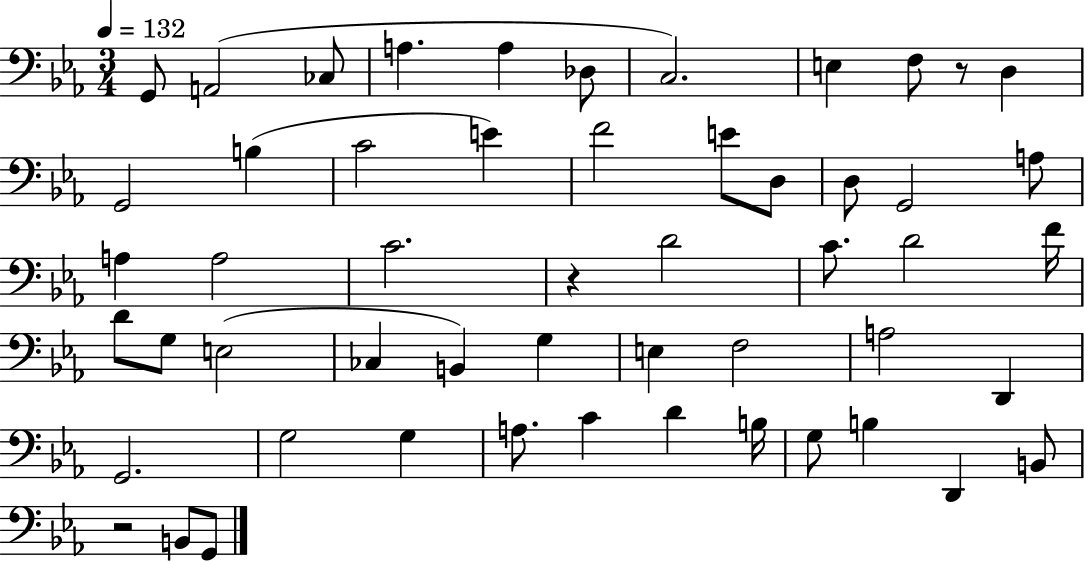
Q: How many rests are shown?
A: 3